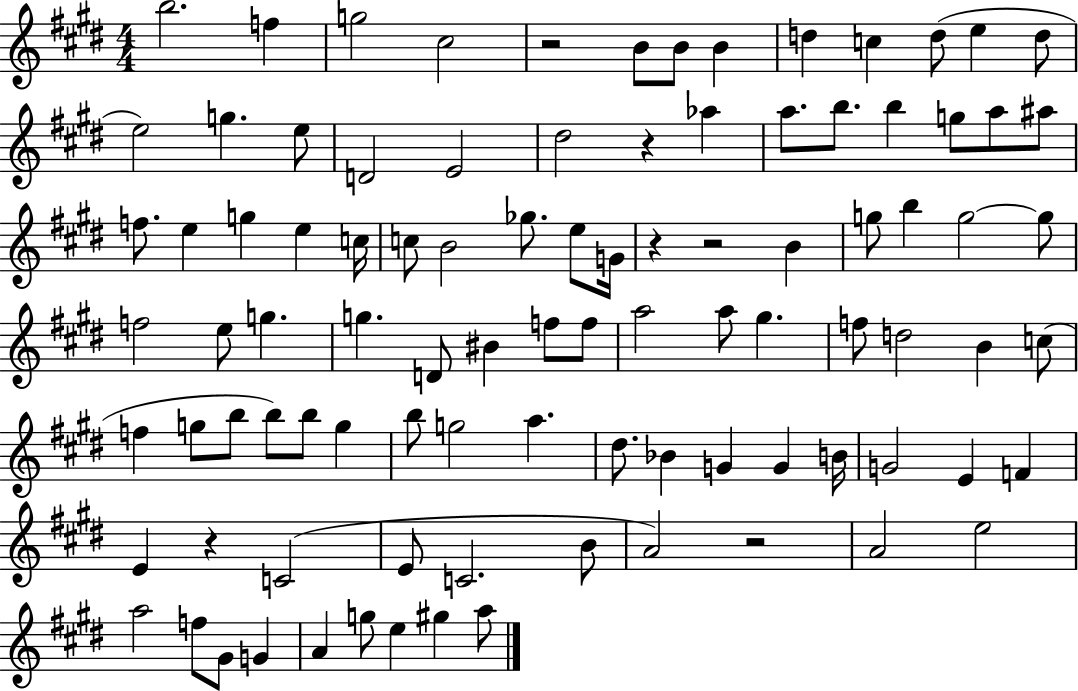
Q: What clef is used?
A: treble